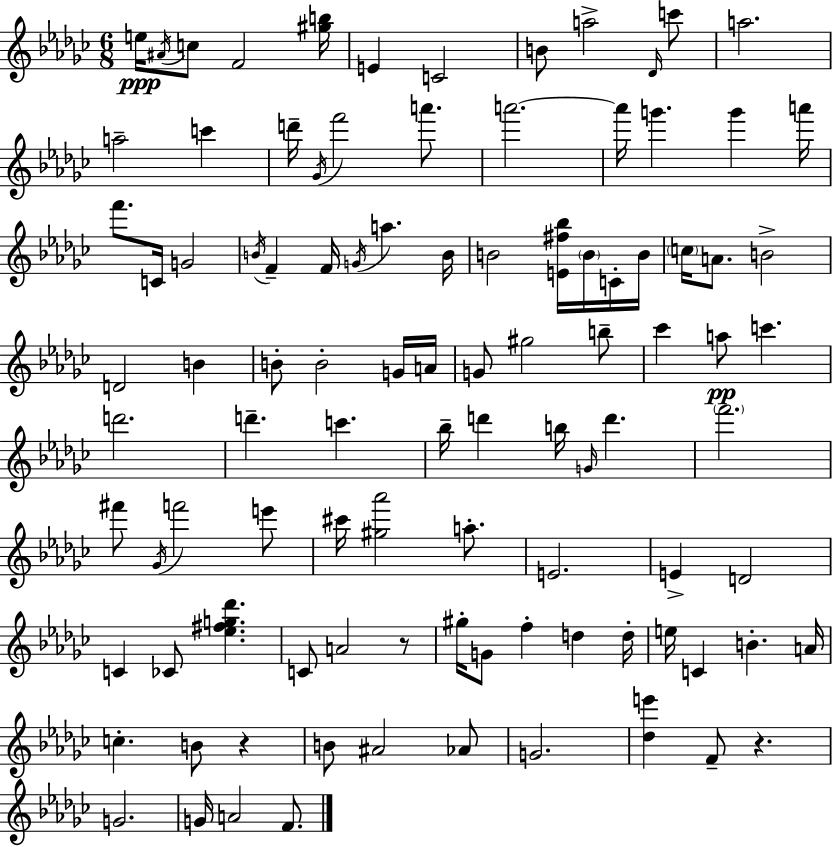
E5/s {A#4/s} C5/e F4/h [G#5,B5]/s E4/q C4/h B4/e A5/h {Db4/s} C6/e A5/h. A5/h C6/q D6/s {Gb4/s} F6/h A6/e. A6/h. A6/s G6/q. G6/q A6/s F6/e. C4/s G4/h {B4/s} F4/q F4/s {G4/s} A5/q. B4/s B4/h [E4,F#5,Bb5]/s B4/s C4/s B4/s C5/s A4/e. B4/h D4/h B4/q B4/e B4/h G4/s A4/s G4/e G#5/h B5/e Cb6/q A5/e C6/q. D6/h. D6/q. C6/q. Bb5/s D6/q B5/s {G4/s} D6/q. F6/h. F#6/e {Gb4/s} F6/h E6/e C#6/s [G#5,Ab6]/h A5/e. E4/h. E4/q D4/h C4/q Cb4/e [Eb5,F#5,G5,Db6]/q. C4/e A4/h R/e G#5/s G4/e F5/q D5/q D5/s E5/s C4/q B4/q. A4/s C5/q. B4/e R/q B4/e A#4/h Ab4/e G4/h. [Db5,E6]/q F4/e R/q. G4/h. G4/s A4/h F4/e.